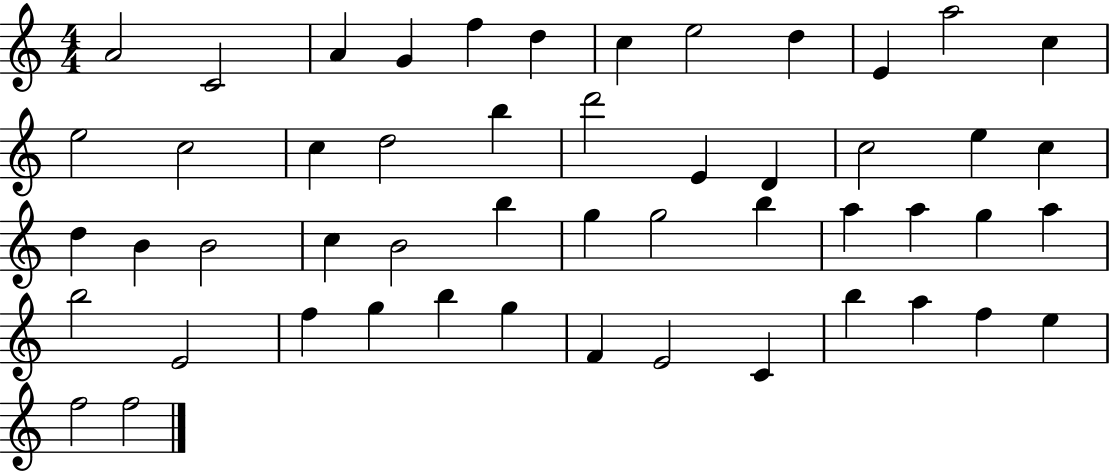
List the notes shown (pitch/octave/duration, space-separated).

A4/h C4/h A4/q G4/q F5/q D5/q C5/q E5/h D5/q E4/q A5/h C5/q E5/h C5/h C5/q D5/h B5/q D6/h E4/q D4/q C5/h E5/q C5/q D5/q B4/q B4/h C5/q B4/h B5/q G5/q G5/h B5/q A5/q A5/q G5/q A5/q B5/h E4/h F5/q G5/q B5/q G5/q F4/q E4/h C4/q B5/q A5/q F5/q E5/q F5/h F5/h